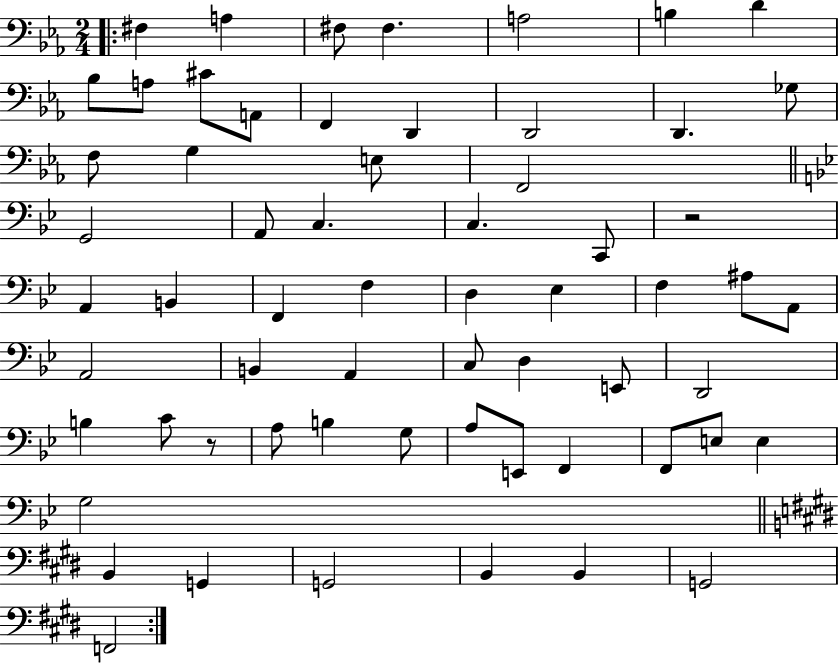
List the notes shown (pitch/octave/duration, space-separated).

F#3/q A3/q F#3/e F#3/q. A3/h B3/q D4/q Bb3/e A3/e C#4/e A2/e F2/q D2/q D2/h D2/q. Gb3/e F3/e G3/q E3/e F2/h G2/h A2/e C3/q. C3/q. C2/e R/h A2/q B2/q F2/q F3/q D3/q Eb3/q F3/q A#3/e A2/e A2/h B2/q A2/q C3/e D3/q E2/e D2/h B3/q C4/e R/e A3/e B3/q G3/e A3/e E2/e F2/q F2/e E3/e E3/q G3/h B2/q G2/q G2/h B2/q B2/q G2/h F2/h